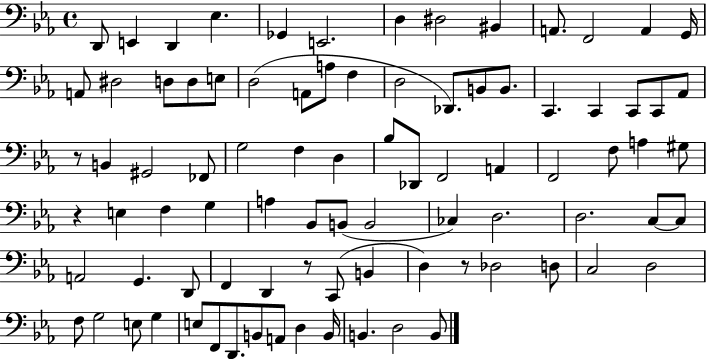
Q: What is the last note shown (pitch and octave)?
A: B2